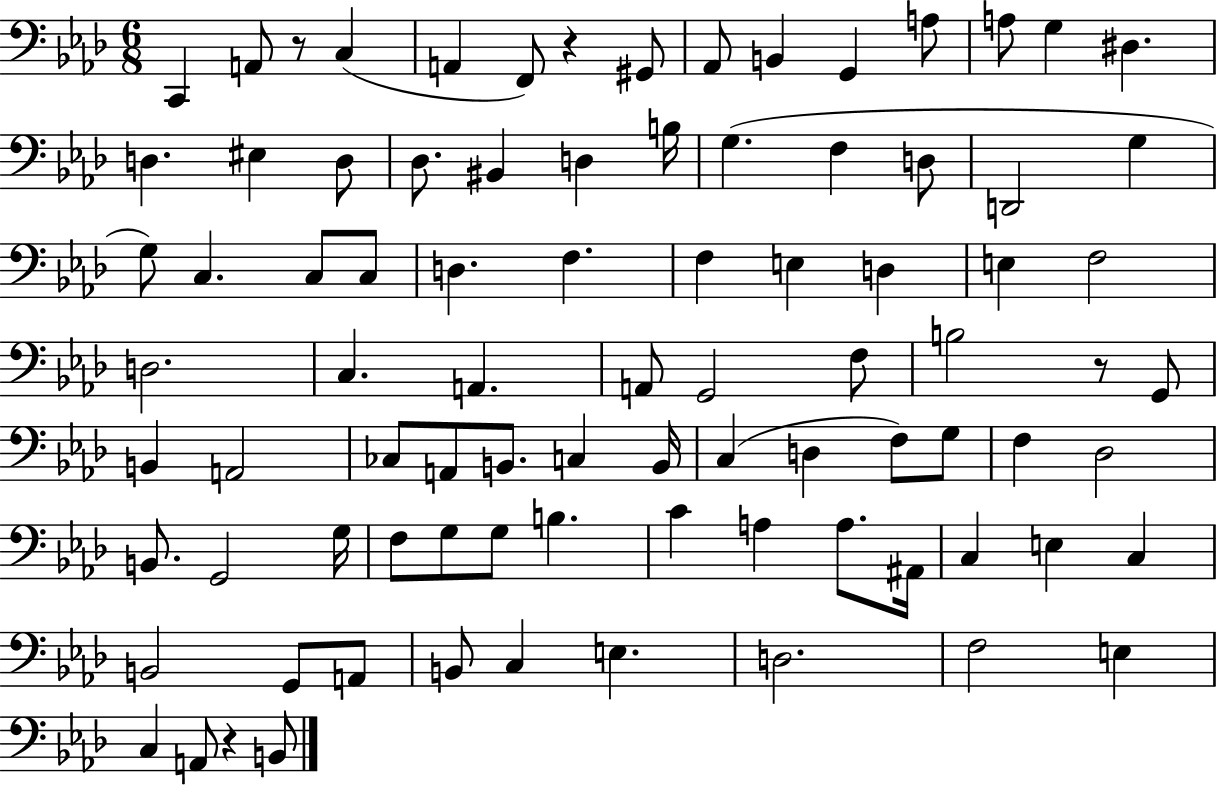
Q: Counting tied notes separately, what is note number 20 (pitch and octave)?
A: B3